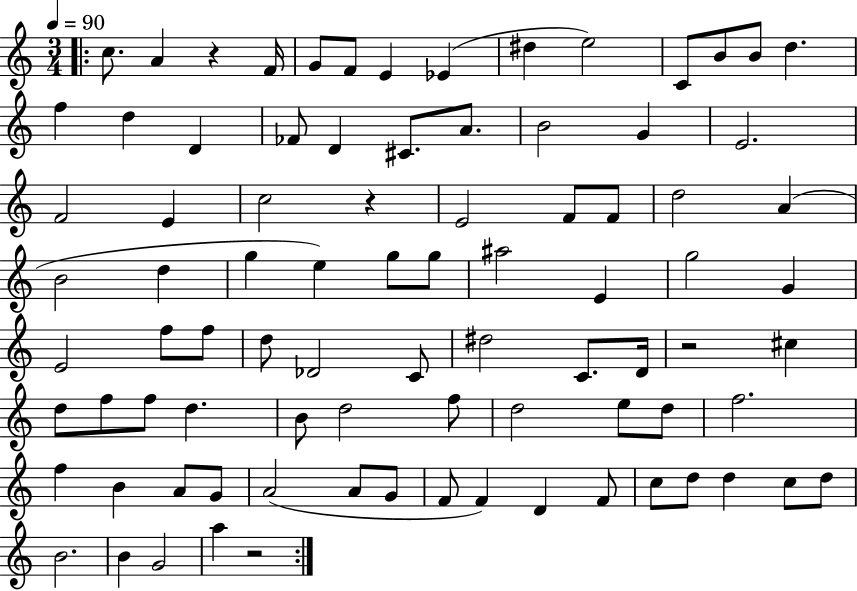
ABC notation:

X:1
T:
M:3/4
L:1/8
Q:1/4=90
K:C
|: c3/2 A2 z2 F/2 | G F E2 (_E2 | ^d2 e4) | C B B d3 |
f2 d2 D2 | _F D2 ^C3/2 A3/2 | B4 G2 | E6 |
F4 E2 | c4 z2 | E4 F F | d4 (A2 |
B4 d2 | g2 e2) g g | ^a4 E2 | g4 G2 |
E4 f f | d _D4 C | ^d4 C3/2 =D/2 | z4 ^c2 |
d f f d3 | B d4 f | d4 e d | f6 |
f2 B2 A G | (A4 A G | F F2) D2 F | c d d2 c d |
B6 | B2 G4 | a2 z4 :|